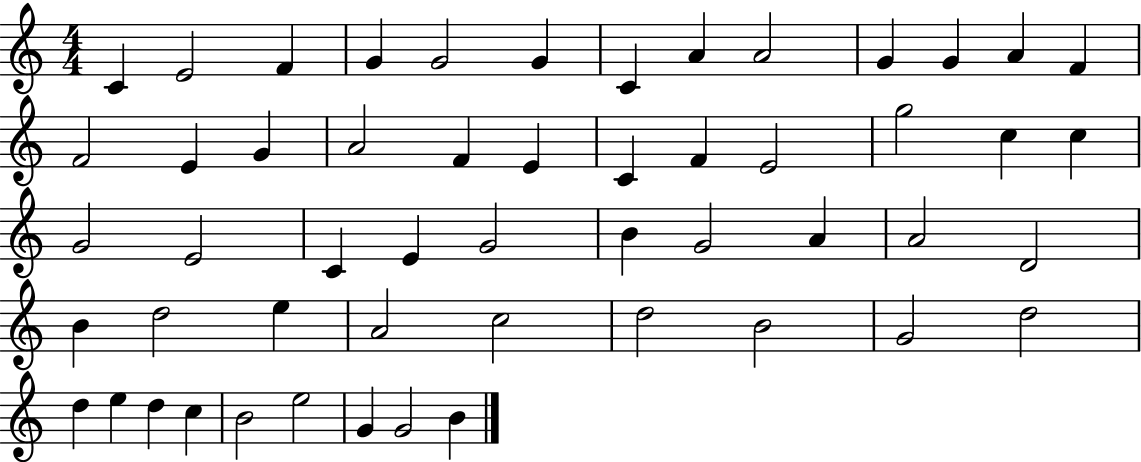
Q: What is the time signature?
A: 4/4